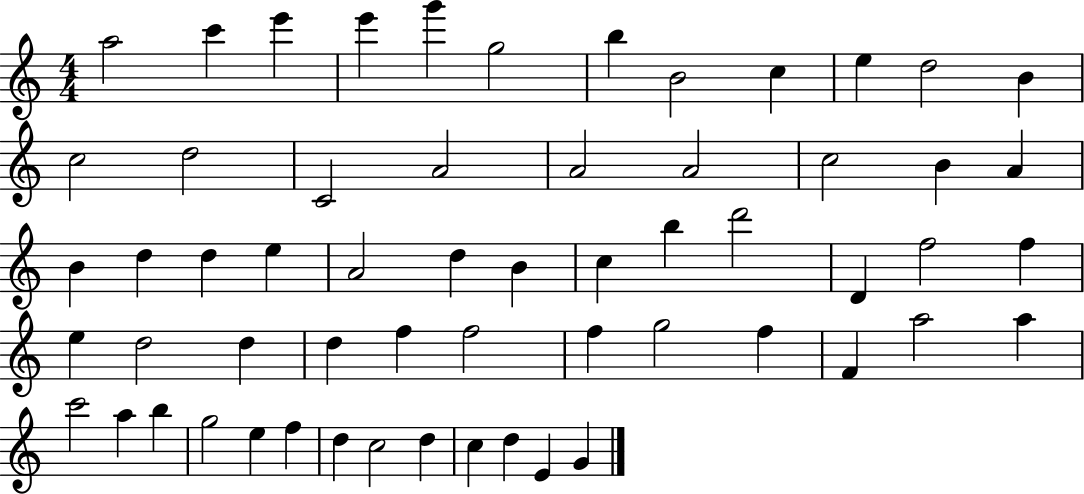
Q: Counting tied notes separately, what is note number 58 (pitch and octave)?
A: E4